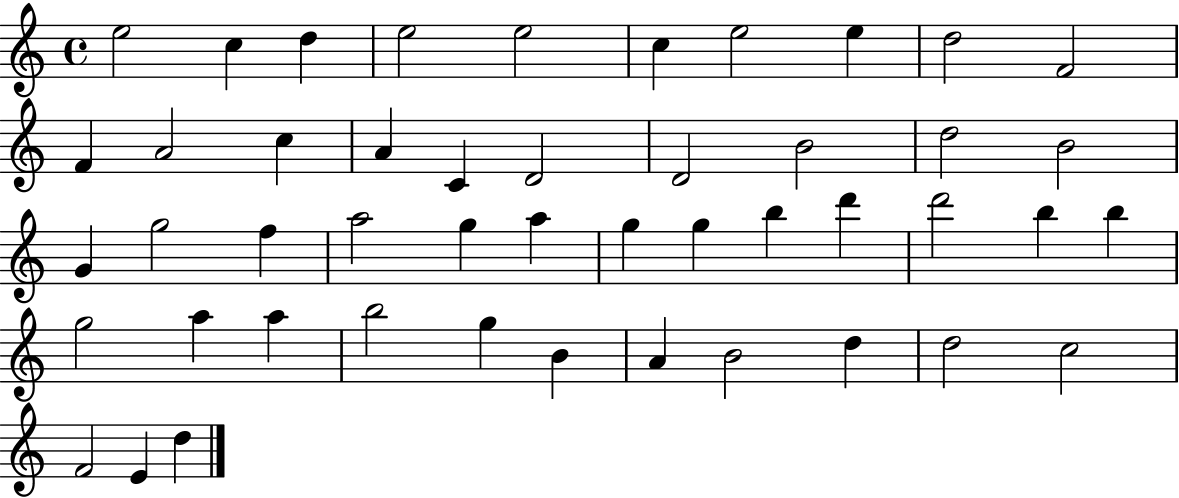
X:1
T:
M:C
L:1/8
K:C
e4 c2 d2 | e4 e4 | c2 e4 e2 | d4 F4 |
F2 A4 c2 | A2 C2 D4 | D4 B4 | d4 B4 |
G2 g4 f2 | a4 g2 a2 | g2 g2 b2 d'2 | d'4 b2 b2 |
g4 a2 a2 | b4 g2 B2 | A2 B4 d2 | d4 c4 |
F4 E2 d2 |]